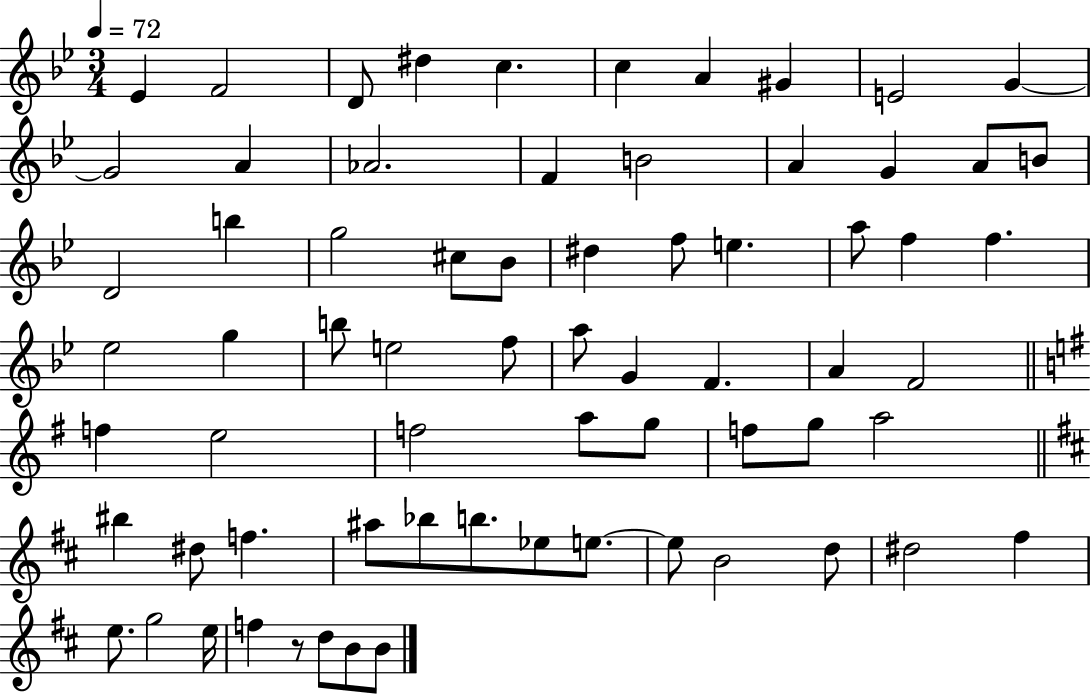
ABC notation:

X:1
T:
M:3/4
L:1/8
Q:1/4=72
K:Bb
E2 F4 | D ^d2 c3 | c2 A2 ^G2 | =E4 G2- |
G4 A2 | _A6 | F2 =B4 | A2 G2 A =B |
D4 =b2 | g4 ^c B | ^d2 f =e3 | a f2 f3 |
e4 g2 | =b =e4 f | a G2 F3 | A2 F4 ||
K:Em
=f2 e4 | =f4 a g | =f g a4 ||
K:Bm
^b2 ^d =f3 | ^a _b =b3/2 _e =e3/2- | e B4 d | ^d4 f2 |
e3/2 g4 e/2 | =f2 z d B B |]